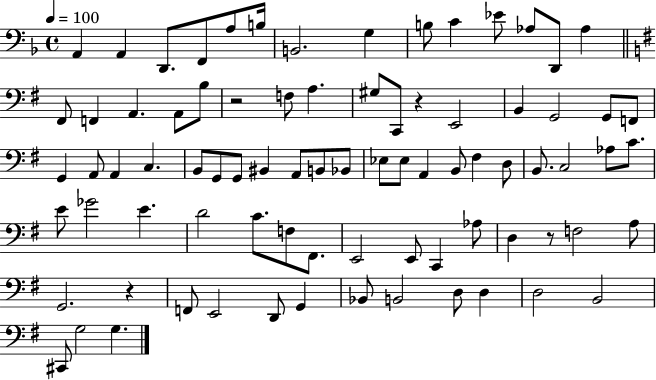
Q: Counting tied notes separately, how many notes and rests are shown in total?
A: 81